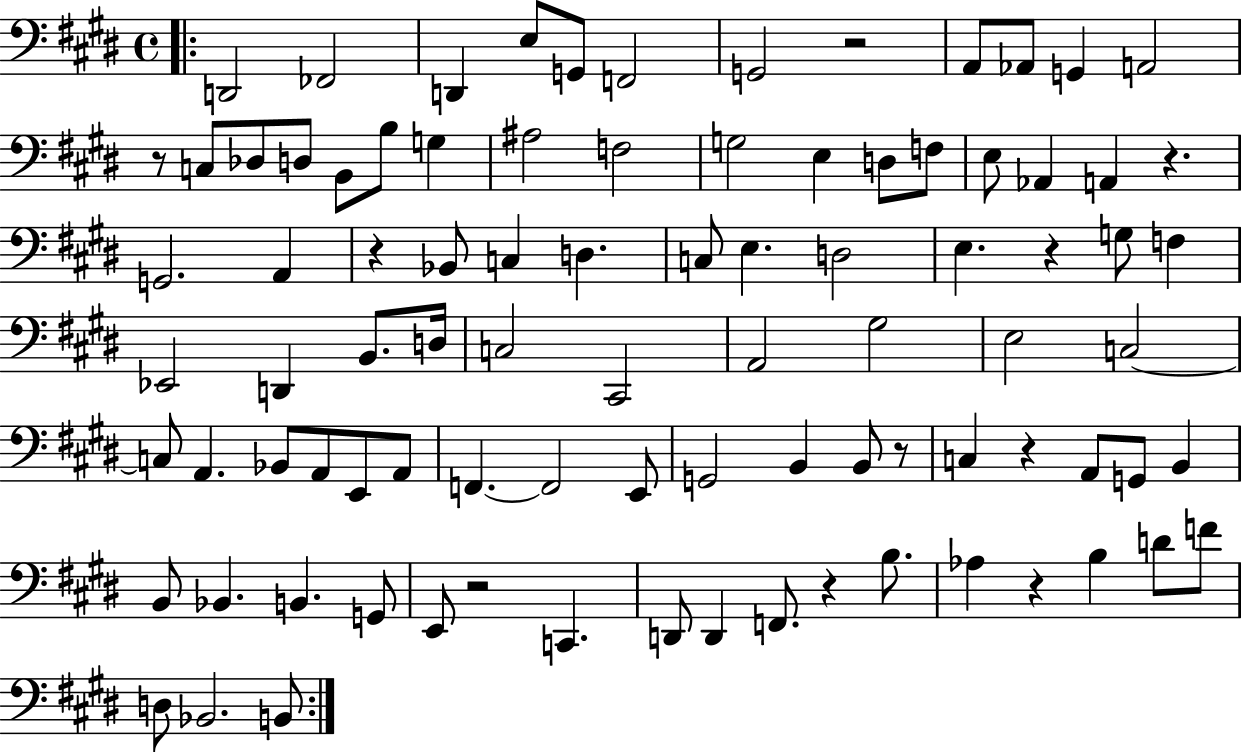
D2/h Fb2/h D2/q E3/e G2/e F2/h G2/h R/h A2/e Ab2/e G2/q A2/h R/e C3/e Db3/e D3/e B2/e B3/e G3/q A#3/h F3/h G3/h E3/q D3/e F3/e E3/e Ab2/q A2/q R/q. G2/h. A2/q R/q Bb2/e C3/q D3/q. C3/e E3/q. D3/h E3/q. R/q G3/e F3/q Eb2/h D2/q B2/e. D3/s C3/h C#2/h A2/h G#3/h E3/h C3/h C3/e A2/q. Bb2/e A2/e E2/e A2/e F2/q. F2/h E2/e G2/h B2/q B2/e R/e C3/q R/q A2/e G2/e B2/q B2/e Bb2/q. B2/q. G2/e E2/e R/h C2/q. D2/e D2/q F2/e. R/q B3/e. Ab3/q R/q B3/q D4/e F4/e D3/e Bb2/h. B2/e